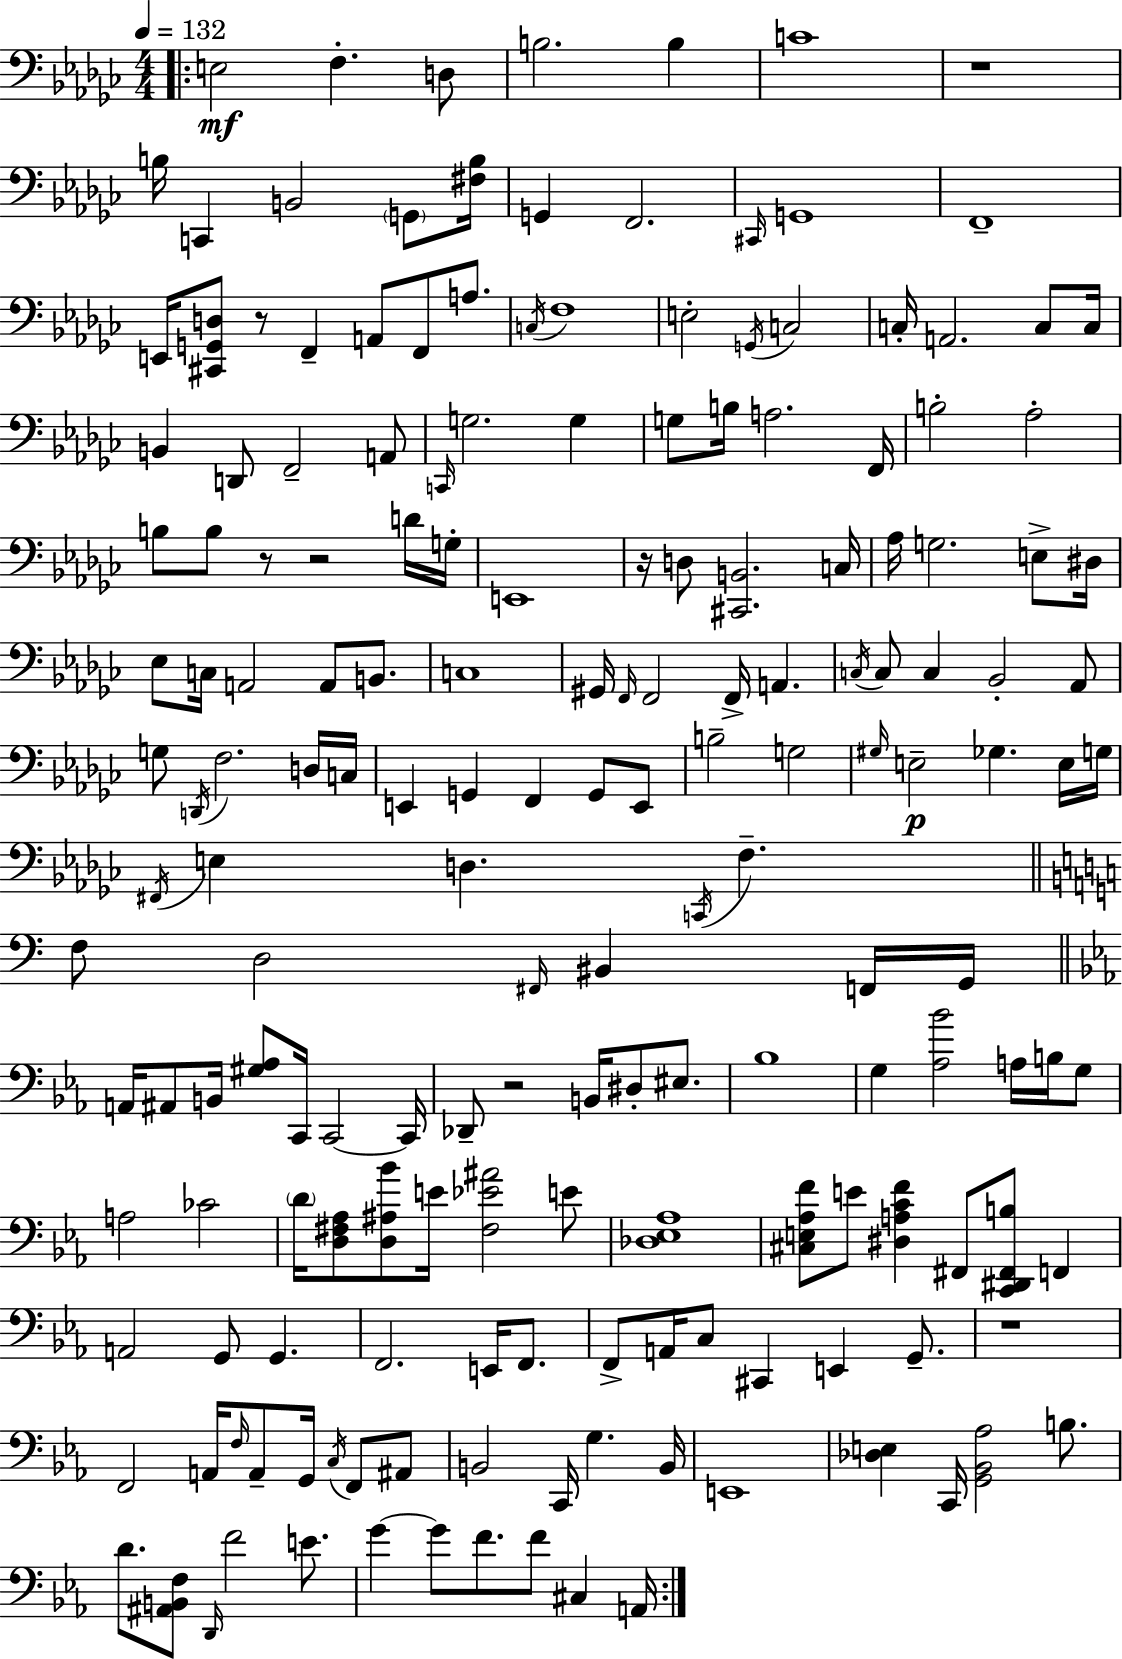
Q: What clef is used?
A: bass